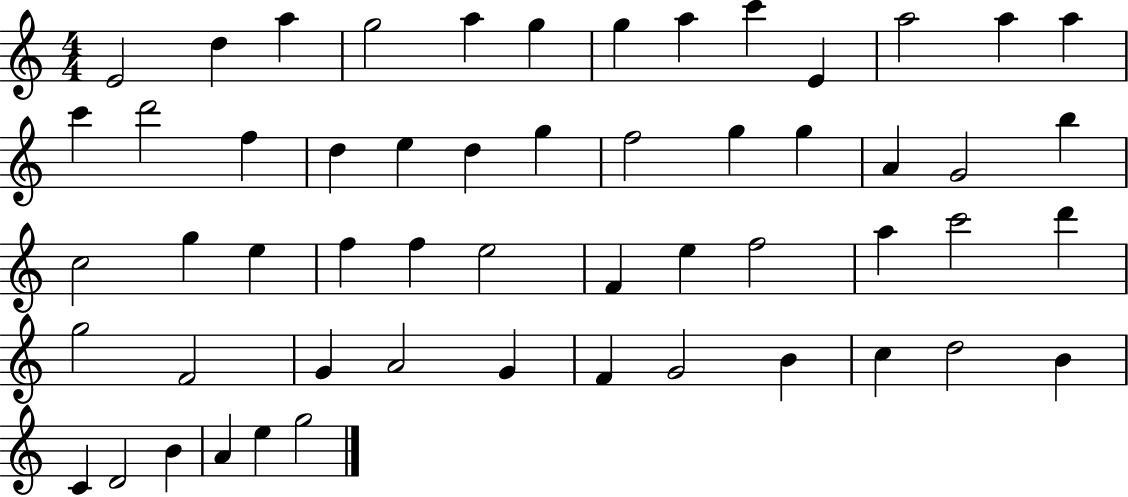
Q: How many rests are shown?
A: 0